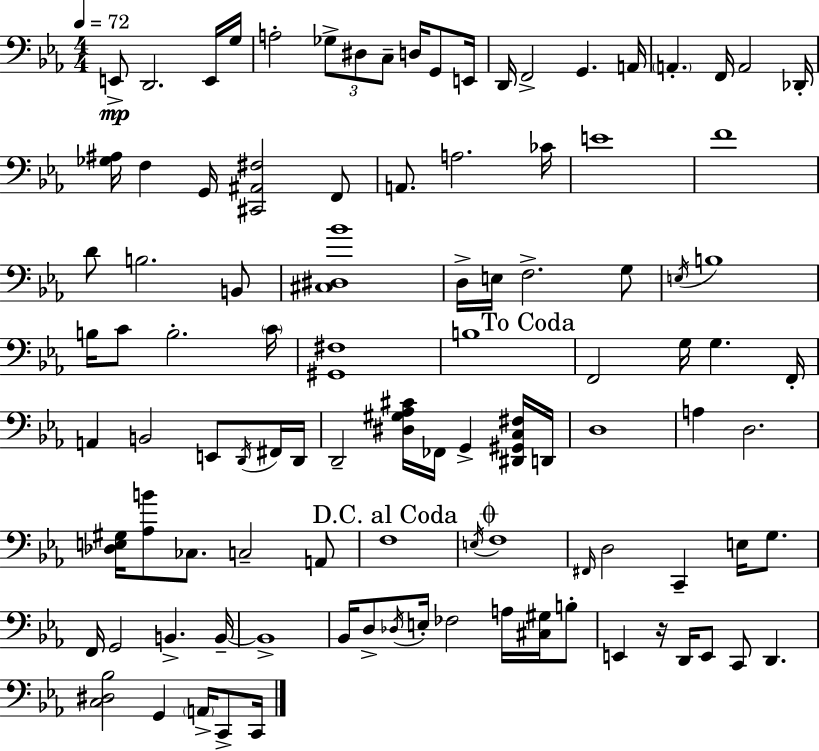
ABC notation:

X:1
T:
M:4/4
L:1/8
Q:1/4=72
K:Eb clef=bass
!mp!!accent!=E,, D,,6 =E,,/2 G,/2 | .=A,4 (3!accent!_G, ^D, !tenuto!C, =D,/2 =G,, =E,,/2 | D,,/2 !accent!F,,4 G,,3 =A,,/2 | .=A,,3 F,,/2 =A,,4 ._D,,/2 |
[_G,^A,]/2 F,2 =G,,/2 [^C,,^A,,^F,]4 =F,, | =A,,3/2 =A,6 _C/2 | =E8 | F8 |
D =B,6 =B,, | [^C,^D,B]8 | !accent!D,/2 =E,/2 !accent!F,6 G, | {/=E,/2} =B,8 |
=B,/2 C .=B,6 C/2 | [^G,,^F,]8 | =B,8 "^To Coda"| F,,4 G,/2 G,3 .F,,/2 |
=A,,2 =B,,4 =E,, {/D,,/2} ^F,,/2 D,,/2 | !tenuto!D,,4 [^D,^G,A,^C]/2 _F,,/2 !accent!=G,,2 [^D,,^G,,=C,^F,]/2 =D,,/2 | D,8 | =A,2 D,6 |
[_D,=E,^G,]/2 [A,=B] _C,3/2 !tenuto!=C,4 =A,, | F,8 "^D.C. al Coda"| {/=E,/2} !coda!F,8 | {^F,,/2} D,4 !tenuto!C,,2 =E,/2 G,3/2 |
F,,/2 G,,4 !accent!=B,,3 !tenuto!=B,,/2- | !accent!=B,,8 | B,,/2 !accent!D, {/_D,/2} .=E,/2 _F,4 =A,/2 [^C,^G,]/2 .=B, | =E,,2 z/2 D,,/2 =E,, C,, D,,3 |
[C,^D,B,]4 G,,2 !accent!=A,,/2 !accent!C,, C,,/2 |]